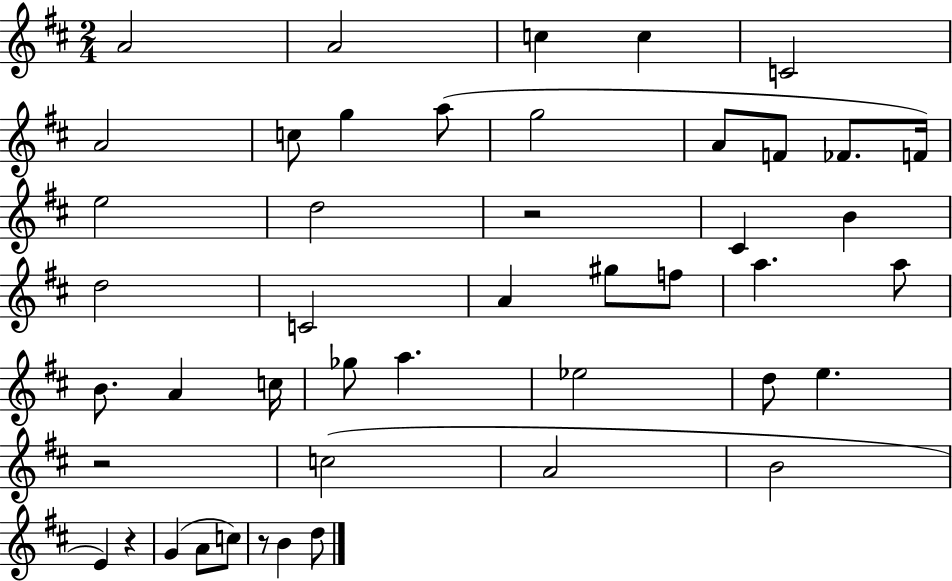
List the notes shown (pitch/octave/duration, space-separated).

A4/h A4/h C5/q C5/q C4/h A4/h C5/e G5/q A5/e G5/h A4/e F4/e Fb4/e. F4/s E5/h D5/h R/h C#4/q B4/q D5/h C4/h A4/q G#5/e F5/e A5/q. A5/e B4/e. A4/q C5/s Gb5/e A5/q. Eb5/h D5/e E5/q. R/h C5/h A4/h B4/h E4/q R/q G4/q A4/e C5/e R/e B4/q D5/e